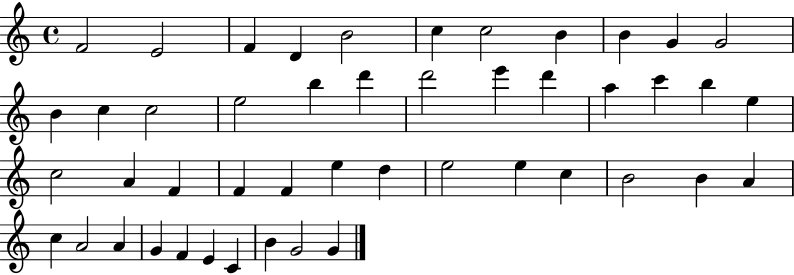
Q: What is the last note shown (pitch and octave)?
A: G4